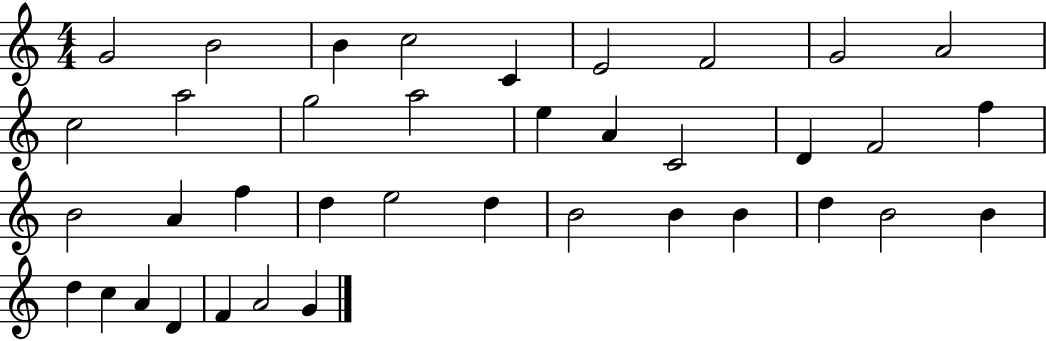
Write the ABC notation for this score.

X:1
T:
M:4/4
L:1/8
K:C
G4 B4 | B2 c4 C2 | E4 F4 | G4 A4 |
c4 a4 | g4 a4 | e2 A2 C4 | D2 F4 f2 |
B4 A2 f2 | d2 e4 d2 | B4 B2 B2 | d2 B4 B2 |
d2 c2 A2 D2 | F2 A4 G2 |]